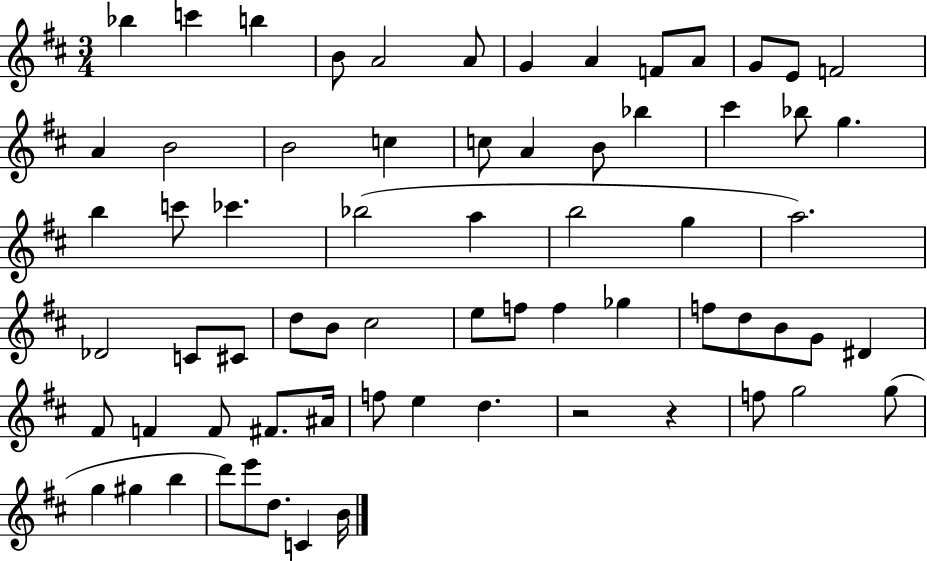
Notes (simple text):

Bb5/q C6/q B5/q B4/e A4/h A4/e G4/q A4/q F4/e A4/e G4/e E4/e F4/h A4/q B4/h B4/h C5/q C5/e A4/q B4/e Bb5/q C#6/q Bb5/e G5/q. B5/q C6/e Cb6/q. Bb5/h A5/q B5/h G5/q A5/h. Db4/h C4/e C#4/e D5/e B4/e C#5/h E5/e F5/e F5/q Gb5/q F5/e D5/e B4/e G4/e D#4/q F#4/e F4/q F4/e F#4/e. A#4/s F5/e E5/q D5/q. R/h R/q F5/e G5/h G5/e G5/q G#5/q B5/q D6/e E6/e D5/e. C4/q B4/s